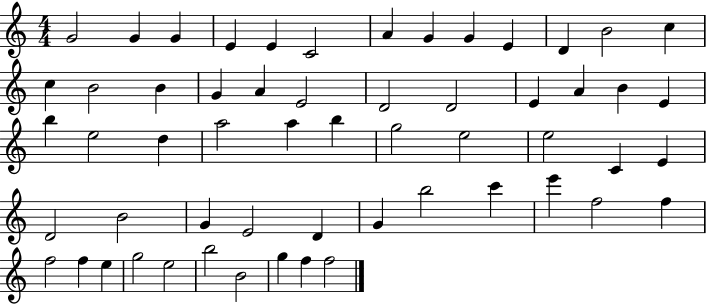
X:1
T:
M:4/4
L:1/8
K:C
G4 G2 G2 | E2 E2 C4 | A2 G2 G2 E2 | D2 B4 c2 |
c2 B4 B2 | G2 A2 E4 | D4 D4 | E2 A2 B2 E2 |
b2 e4 d2 | a4 a2 b2 | g4 e4 | e4 C2 E2 |
D4 B4 | G2 E4 D2 | G2 b4 c'2 | e'2 f4 f2 |
f4 f2 e2 | g4 e4 | b4 B4 | g2 f2 f4 |]